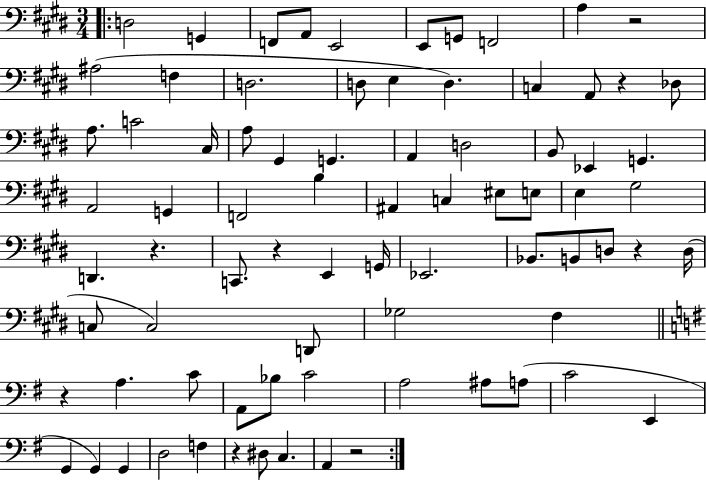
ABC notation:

X:1
T:
M:3/4
L:1/8
K:E clef=bass
|: =D,4 =G,,2 | =F,, A,, E,,4 | E,, =G,, =F,,4 | A,2 z4 |
(^A,4 =F,2 | =D,6 | =D, E,2 =D,3) | =C,2 A,, z2 _D, |
A,3/2 =C4 ^C,/2 | A, G,,2 =G,,3 | A,,2 =D,4 | B,, _E,,2 =G,,3 |
A,,4 =G,,2 | =F,,4 B,2 | ^A,,2 =C,2 ^E, =E, | E,2 G,4 |
=D,,3 z3 | =C,,3/2 z2 E,,2 =G,,/2 | _E,,6 | _B,,3/2 =B,, =D, z2 (=D,/2 |
=C, =C,4) =D,, | _G,4 F,2 ||
K:G clef=bass
z2 A,3 C | A,, _B, C4 | A,4 ^A, (=A, | C4 E,,2 |
G,,2 G,,2) G,,2 | D,4 =F,2 | z2 ^D, C,3 | A,,2 z4 :|